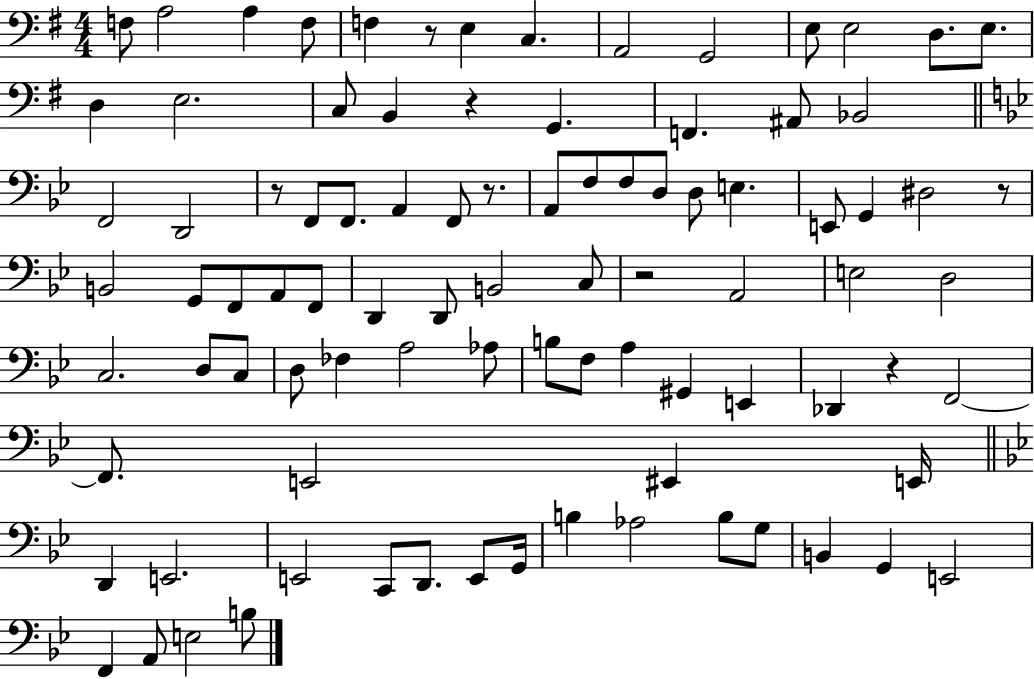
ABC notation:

X:1
T:
M:4/4
L:1/8
K:G clef=bass
=F, A,4 A,2 =F, | =F,2 z E,2 C,3 | A,,4 G,,4 | E, E,4 D,3/2 E,3/2 |
D,2 E,6 | C, B,,2 z2 G,,3 | =F,,3 ^A,, _B,,4 ||
K:Bb clef=bass
F,,4 D,,4 | z F,, F,,3/2 A,,2 F,, z3/2 | A,, F, F, D, D, =E,3 | =E,, G,,2 ^D,4 z |
=B,,4 G,, F,, A,, F,, | D,,2 D,, =B,,4 C, | z4 A,,4 | =E,4 D,4 |
C,6 D, C, | D, _F,2 A,4 _A, | =B, F, A,2 ^G,,2 =E,,2 | _D,,2 z2 F,,4- |
F,,3/2 =E,,4 ^E,,2 =E,,/2 ||
K:Gm clef=bass
D,,2 =E,,6 | =E,,4 C,, D,,3/2 =E,, G,,/2 | =B,2 _A,4 =B, G, | =B,,2 G,,2 =E,,4 |
F,,2 A,, =E,4 =B, |]